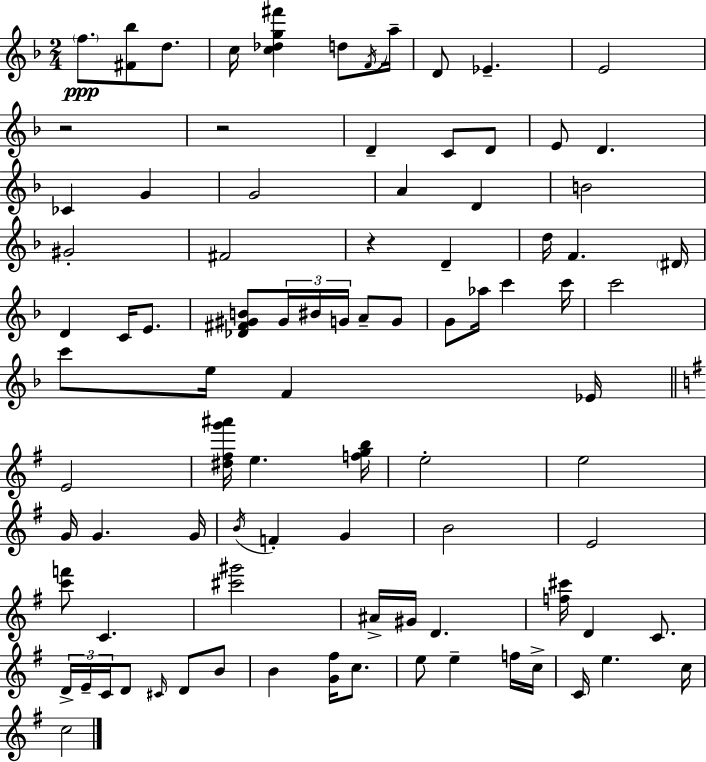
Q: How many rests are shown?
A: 3